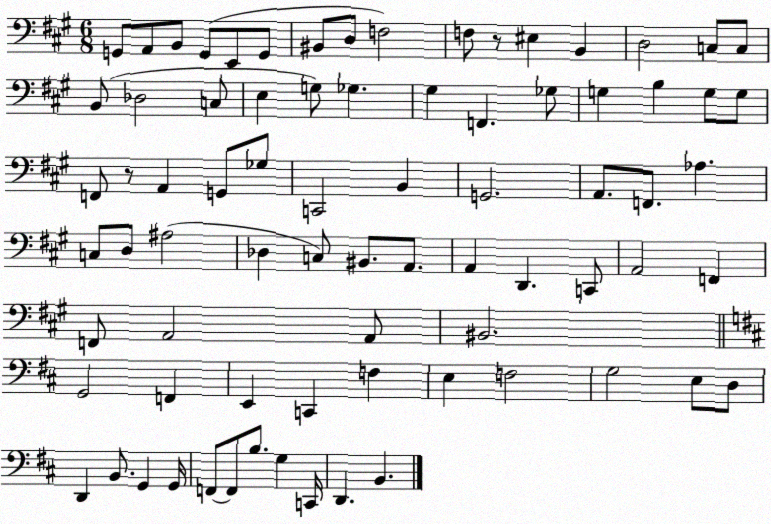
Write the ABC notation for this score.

X:1
T:
M:6/8
L:1/8
K:A clef=bass
=G,, A,, B,, (=G,, E,, =G,, | ^B,, D, =F,4) | =F, z ^E,2 B,,2 | D,4 =C, =C, |
(B,, _D,4 =C, | E,2 =G,) _G,3 | G,2 =F,,3 _G, | =G,2 B,2 =G, =G, |
=F,, z A,,2 =G,, _G, | =C,,4 B,,2 | =G,,6 | A,,3/2 =F,,3/2 _A,3 |
=C, D, (^A,4 | _D,2 =C,) ^B,,3/2 A,,3/2 | A,,2 D,,3 =C,, | A,,4 =F,,2 |
=F,, A,,4 A,, | ^B,,6 ||
K:D clef=bass
G,,4 =F,,2 | E,,2 =C,,2 =F,2 | E,2 =F,4 | G,4 E, D, |
D,,2 B,,3/2 G,,2 G,,/2 | =F,,- =F,, B,3/2 G,2 =C,,/2 | D,,3 B,,3 |]